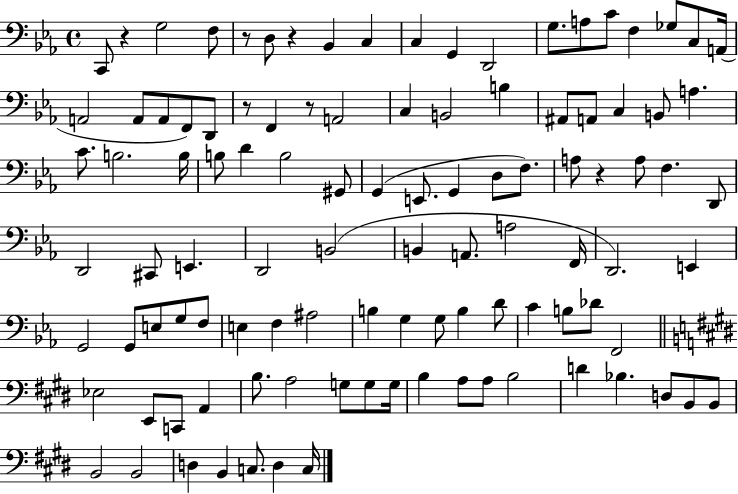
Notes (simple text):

C2/e R/q G3/h F3/e R/e D3/e R/q Bb2/q C3/q C3/q G2/q D2/h G3/e. A3/e C4/e F3/q Gb3/e C3/e A2/s A2/h A2/e A2/e F2/e D2/e R/e F2/q R/e A2/h C3/q B2/h B3/q A#2/e A2/e C3/q B2/e A3/q. C4/e. B3/h. B3/s B3/e D4/q B3/h G#2/e G2/q E2/e. G2/q D3/e F3/e. A3/e R/q A3/e F3/q. D2/e D2/h C#2/e E2/q. D2/h B2/h B2/q A2/e. A3/h F2/s D2/h. E2/q G2/h G2/e E3/e G3/e F3/e E3/q F3/q A#3/h B3/q G3/q G3/e B3/q D4/e C4/q B3/e Db4/e F2/h Eb3/h E2/e C2/e A2/q B3/e. A3/h G3/e G3/e G3/s B3/q A3/e A3/e B3/h D4/q Bb3/q. D3/e B2/e B2/e B2/h B2/h D3/q B2/q C3/e. D3/q C3/s